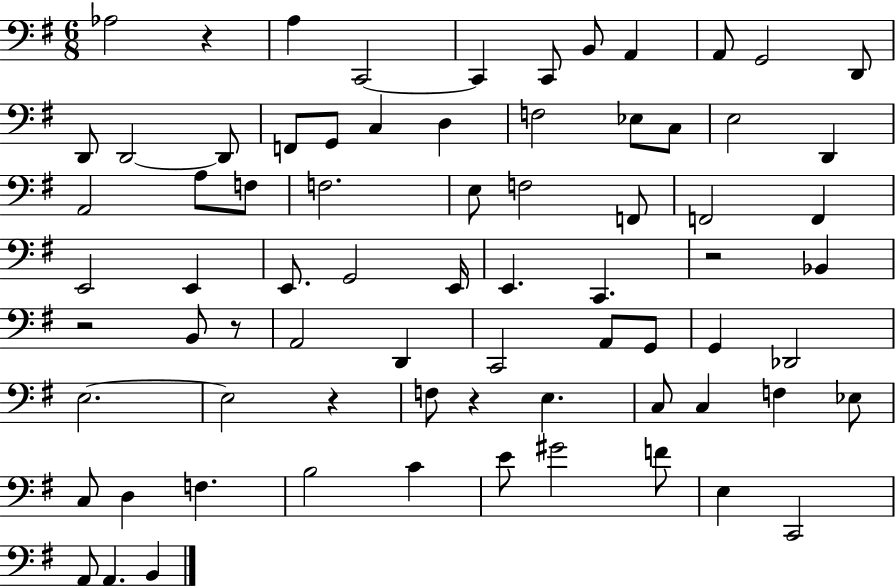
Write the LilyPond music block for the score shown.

{
  \clef bass
  \numericTimeSignature
  \time 6/8
  \key g \major
  aes2 r4 | a4 c,2~ | c,4 c,8 b,8 a,4 | a,8 g,2 d,8 | \break d,8 d,2~ d,8 | f,8 g,8 c4 d4 | f2 ees8 c8 | e2 d,4 | \break a,2 a8 f8 | f2. | e8 f2 f,8 | f,2 f,4 | \break e,2 e,4 | e,8. g,2 e,16 | e,4. c,4. | r2 bes,4 | \break r2 b,8 r8 | a,2 d,4 | c,2 a,8 g,8 | g,4 des,2 | \break e2.~ | e2 r4 | f8 r4 e4. | c8 c4 f4 ees8 | \break c8 d4 f4. | b2 c'4 | e'8 gis'2 f'8 | e4 c,2 | \break a,8 a,4. b,4 | \bar "|."
}